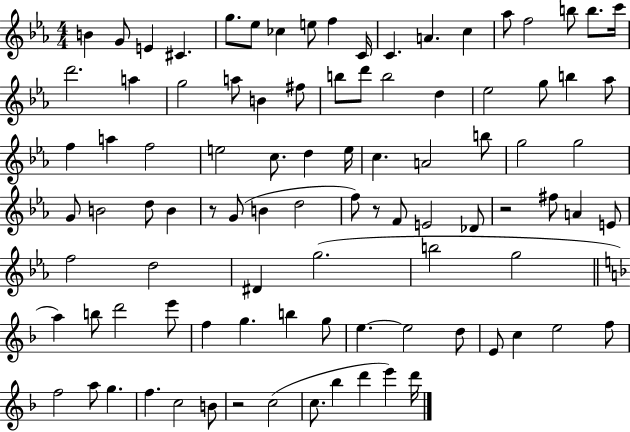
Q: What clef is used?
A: treble